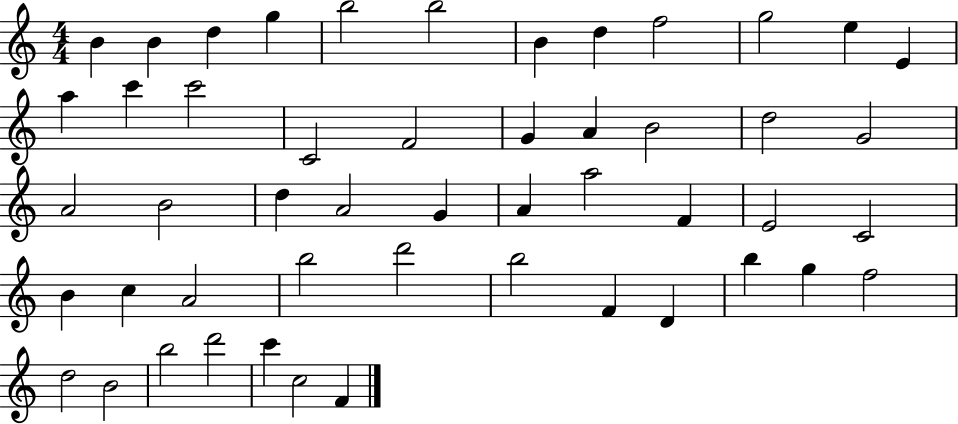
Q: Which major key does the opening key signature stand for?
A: C major